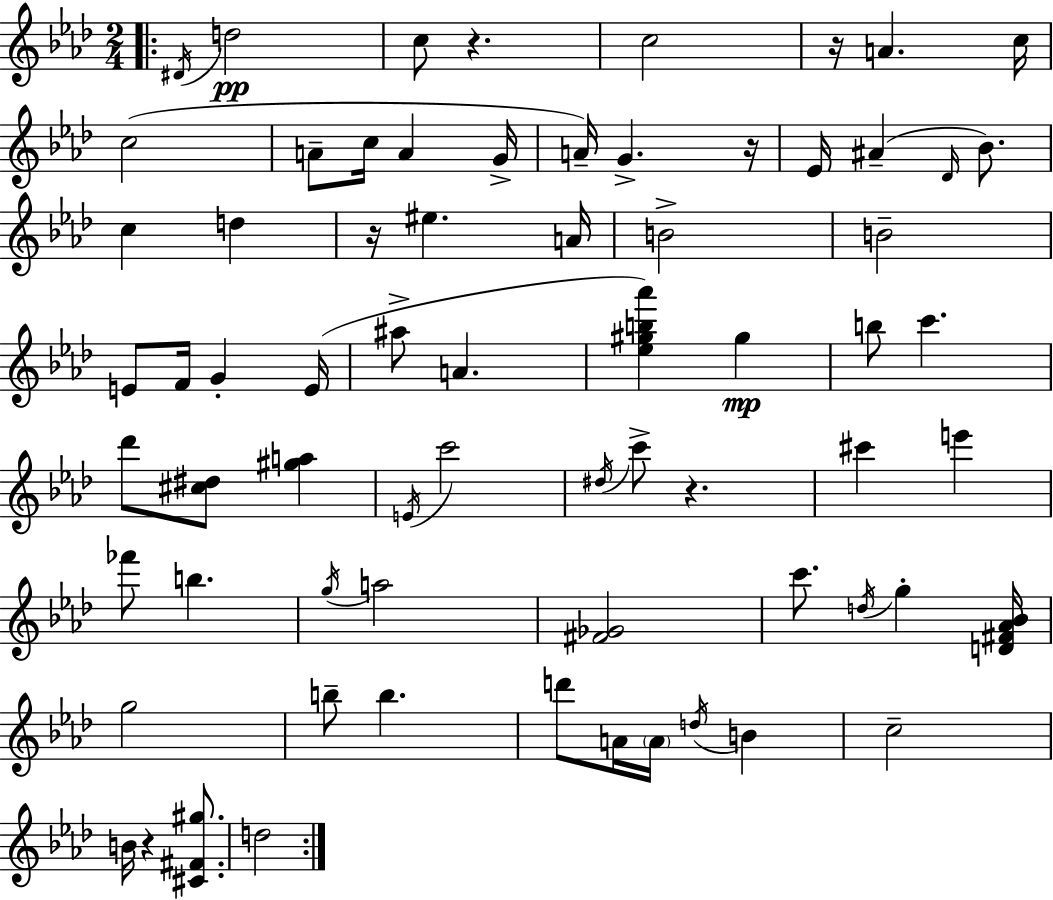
X:1
T:
M:2/4
L:1/8
K:Ab
|: {/^D/2} !pp!=d4 | c z3 | c4 | z/2 =A3 c/2 |
(c4 | !tenuto!=A c/2 =A2 !accent!G/2 | !tenuto!=A/2) !accent!G3 z/2 | E/2 (!tenuto!^A2 {D/2} B3/2) |
c2 =d2 | z/2 ^e3 =A/2 | !accent!=B4 | !tenuto!=B4 |
=E F/2 .G2 (=E/2 | !accent!^a =A3 | [e^g=ba']2) !mp!^g2 | =b c'3 |
d' [^c^d] [^g=a]2 | {/=E/2} c'4 | {/^d/2} !accent!c' z3 | ^c'2 =e'2 |
_f' =b3 | {/g/2} =a4 | [^F_G]4 | c'3/2 {/=d/2} .g2 [=D^FAB]/2 |
g4 | !tenuto!=b =b3 | =d' =A/2 =A/2 {/=d/2} =B2 | !tenuto!c4 |
=B/2 z2 [^C^F^g]3/2 | =d4 :|